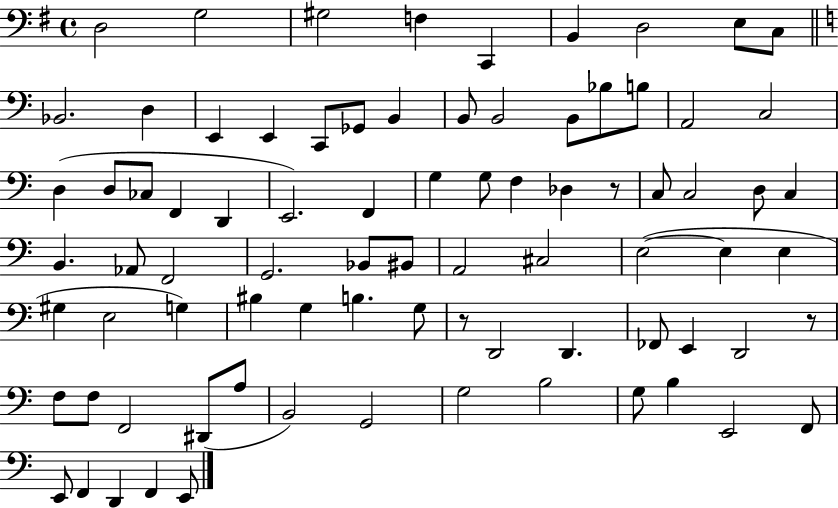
{
  \clef bass
  \time 4/4
  \defaultTimeSignature
  \key g \major
  d2 g2 | gis2 f4 c,4 | b,4 d2 e8 c8 | \bar "||" \break \key c \major bes,2. d4 | e,4 e,4 c,8 ges,8 b,4 | b,8 b,2 b,8 bes8 b8 | a,2 c2 | \break d4( d8 ces8 f,4 d,4 | e,2.) f,4 | g4 g8 f4 des4 r8 | c8 c2 d8 c4 | \break b,4. aes,8 f,2 | g,2. bes,8 bis,8 | a,2 cis2 | e2~( e4 e4 | \break gis4 e2 g4) | bis4 g4 b4. g8 | r8 d,2 d,4. | fes,8 e,4 d,2 r8 | \break f8 f8 f,2 dis,8( a8 | b,2) g,2 | g2 b2 | g8 b4 e,2 f,8 | \break e,8 f,4 d,4 f,4 e,8 | \bar "|."
}